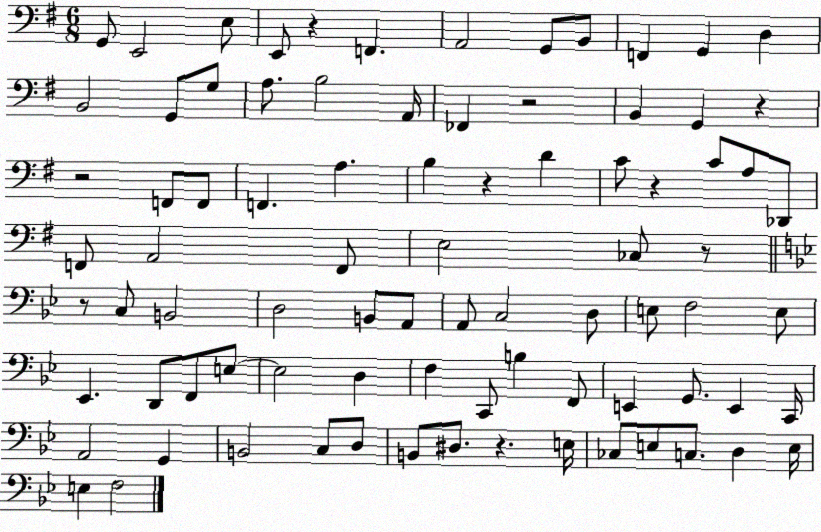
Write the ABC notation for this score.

X:1
T:
M:6/8
L:1/8
K:G clef=bass
G,, E,,4 E, | E,, z2 =F,,3 | A,,4 G,, B,, | =F,,2 G,,2 D,2 |
B,,4 G,, G, | A,3/2 B,4 A,,/2 | _F,,2 z4 | B,,2 G,,2 z2 |
z4 =F,, =F,, | =F,,3 A,3 | B,2 z2 D2 | C z2 C A, _D,, |
=F,, A,,4 =F,, | E,4 _C, z ||
K:Bb clef=bass
z C, =B,,4 | D,4 =B,, A,, | A,, C,4 D, | =E, F,4 =E, |
E,,3 D,, F,, =E,- | =E,4 D,2 | F,2 C,, =B,2 F,, | =E,,2 G,,3/2 =E,,2 C,,/2 |
A,,4 G,,2 | =B,,4 C, D, | =B,, ^D,3/2 z3 =E,/2 | _C, =E, =C,3/2 D,2 =E,/2 |
=E,2 F,4 |]